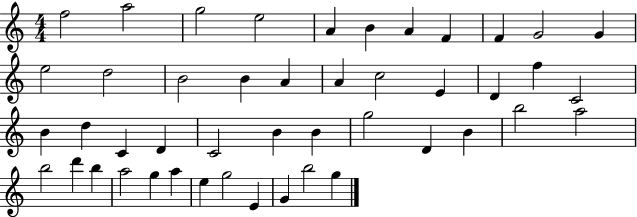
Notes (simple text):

F5/h A5/h G5/h E5/h A4/q B4/q A4/q F4/q F4/q G4/h G4/q E5/h D5/h B4/h B4/q A4/q A4/q C5/h E4/q D4/q F5/q C4/h B4/q D5/q C4/q D4/q C4/h B4/q B4/q G5/h D4/q B4/q B5/h A5/h B5/h D6/q B5/q A5/h G5/q A5/q E5/q G5/h E4/q G4/q B5/h G5/q